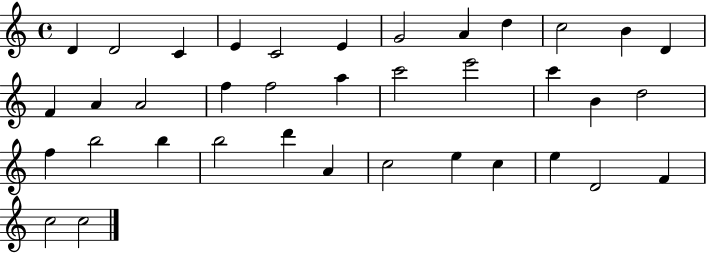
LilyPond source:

{
  \clef treble
  \time 4/4
  \defaultTimeSignature
  \key c \major
  d'4 d'2 c'4 | e'4 c'2 e'4 | g'2 a'4 d''4 | c''2 b'4 d'4 | \break f'4 a'4 a'2 | f''4 f''2 a''4 | c'''2 e'''2 | c'''4 b'4 d''2 | \break f''4 b''2 b''4 | b''2 d'''4 a'4 | c''2 e''4 c''4 | e''4 d'2 f'4 | \break c''2 c''2 | \bar "|."
}